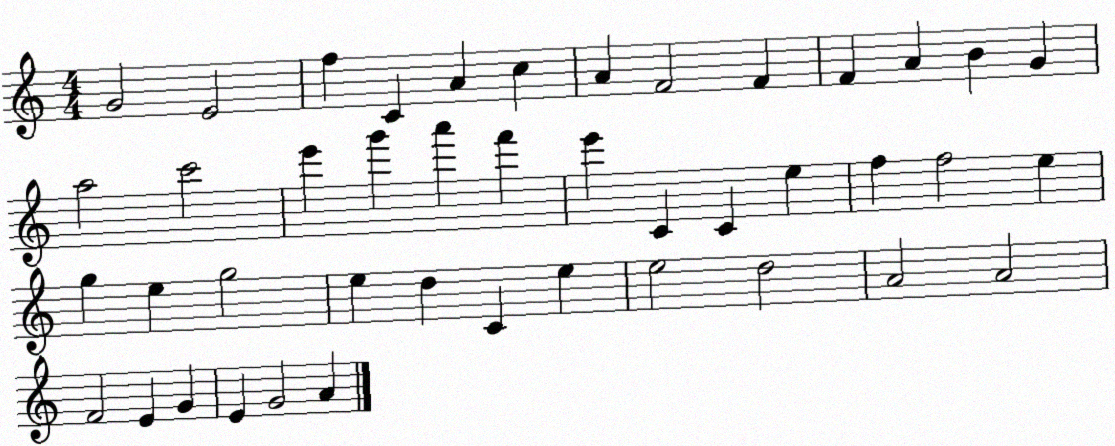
X:1
T:
M:4/4
L:1/8
K:C
G4 E4 | f2 C2 A2 c2 | A2 F4 F2 | F2 A2 B2 G2 |
a4 c'4 | e'2 g'2 a'2 f'2 | e'2 C2 C2 e2 | f2 f4 e2 |
g2 e2 g4 | e2 d2 C2 e2 | e4 d4 | A4 A4 |
F4 E2 G2 | E2 G4 A2 |]